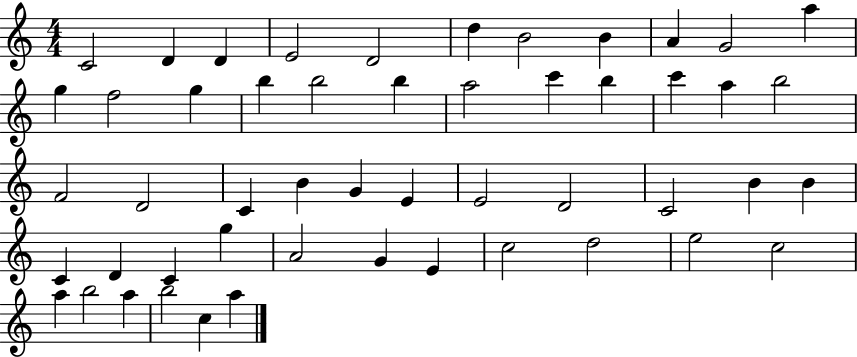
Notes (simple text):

C4/h D4/q D4/q E4/h D4/h D5/q B4/h B4/q A4/q G4/h A5/q G5/q F5/h G5/q B5/q B5/h B5/q A5/h C6/q B5/q C6/q A5/q B5/h F4/h D4/h C4/q B4/q G4/q E4/q E4/h D4/h C4/h B4/q B4/q C4/q D4/q C4/q G5/q A4/h G4/q E4/q C5/h D5/h E5/h C5/h A5/q B5/h A5/q B5/h C5/q A5/q